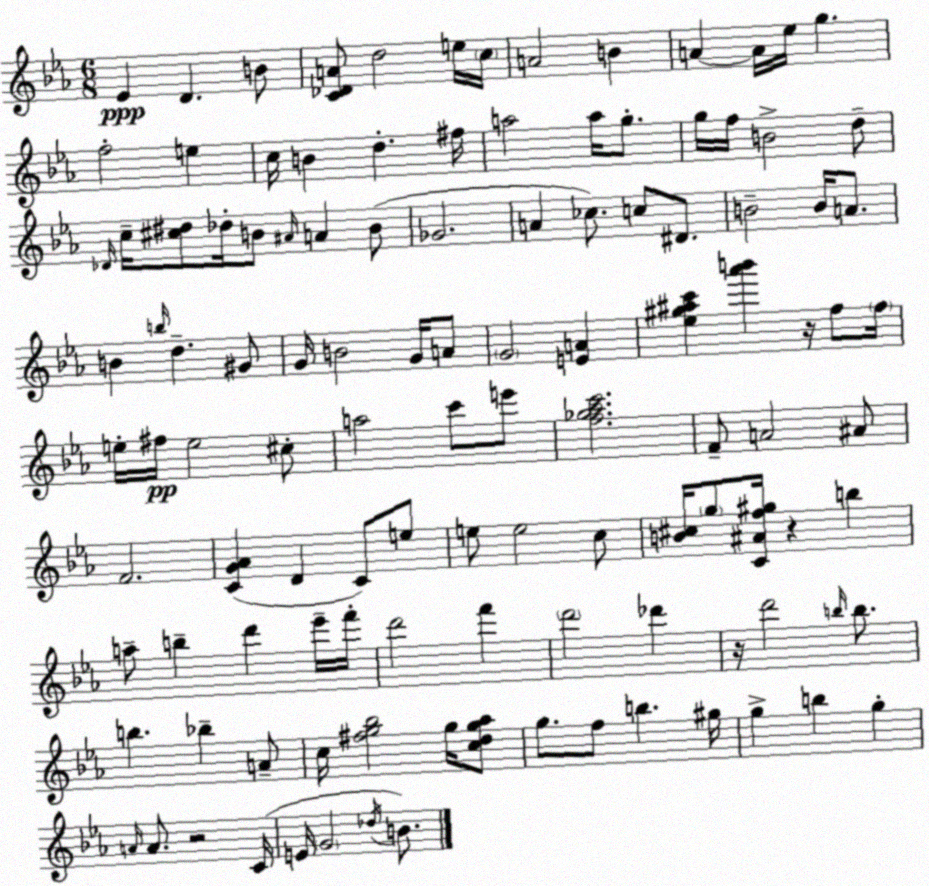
X:1
T:
M:6/8
L:1/8
K:Cm
!ppp!E2 D3 =B | [C_D=A] =d4 =e/2 c/2 | =A4 =B2 | =A2- =A/2 e/2 g3 |
.f4 =e2 | c/2 =B2 .d3 ^f/2 | =a4 =a/2 .g3/2 | g/2 f/2 !accent!=B4 !tenuto!d |
{_D/2} !tenuto!c/2 [^c^d] ._d/2 =B {^A/2} =A2 (=B | _G6 | =A2 _c3/2) =c ^D3/2 | !tenuto!=B4 =B/2 =A3/2 |
=B2 {=b/2} !tenuto!d3 ^G | G/2 =B4 G/2 =A | G4 [=E=A]2 | [e^g^ac']2 [_a'=b']2 z/2 f f/2 |
.=e/2 !pp!^f/2 =e4 .^c | =a4 c' =e' | [f_gac']6 | !tenuto!F =A4 ^A |
F6 | ([CGA]2 D2 C) =e | =e =e4 c | [=B^c]/2 g [=C^Af^g]/2 z2 =b2 |
!tenuto!=a !tenuto!=b2 d'2 !tenuto!e'/2 .f'/2 | d'4 f'2 | d'4 _d'2 | z/2 d'4 {=b/2} =b3/2 |
=b3 !tenuto!_b2 !tenuto!=A | c/2 [^fgb]4 g/2 [cdga] | g3/2 f =b3 ^g/2 | !accent!g2 =b2 .g2 |
{=A/2} =A3/2 z4 (C/2 | =E/2 G4 {/_d/2} =B3/2) |]